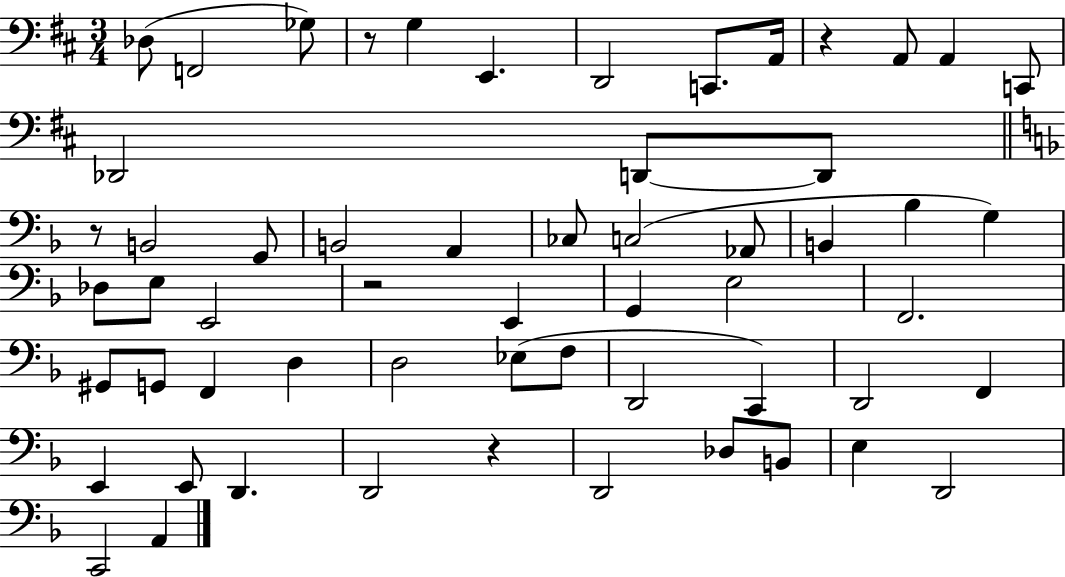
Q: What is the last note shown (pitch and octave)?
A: A2